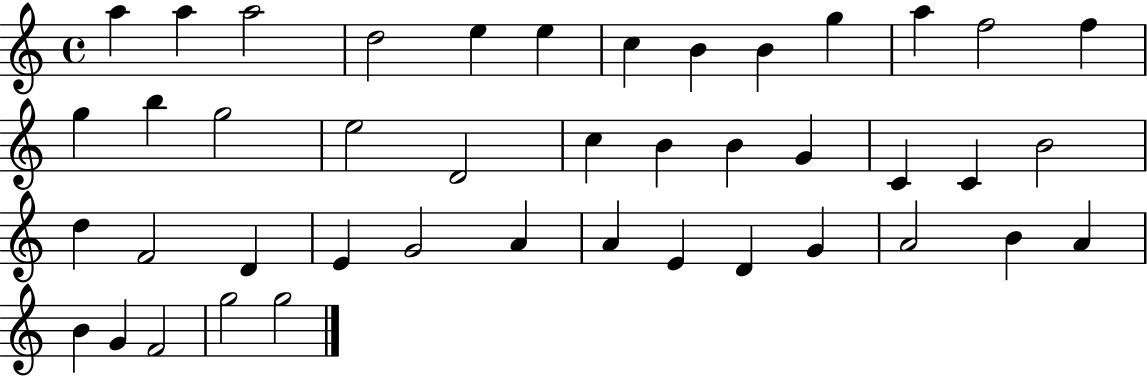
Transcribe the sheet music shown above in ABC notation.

X:1
T:
M:C
L:1/8
K:C
a2 a2 a4 | d4 e2 e2 | c2 B2 B2 g2 | a2 f4 f2 |
g2 b2 g4 | e4 D4 | c2 B2 B2 G2 | C2 C2 B4 |
d2 F4 D2 | E2 G4 A2 | A2 E2 D2 G2 | A4 B2 A2 |
B2 G2 F4 | g4 g4 |]